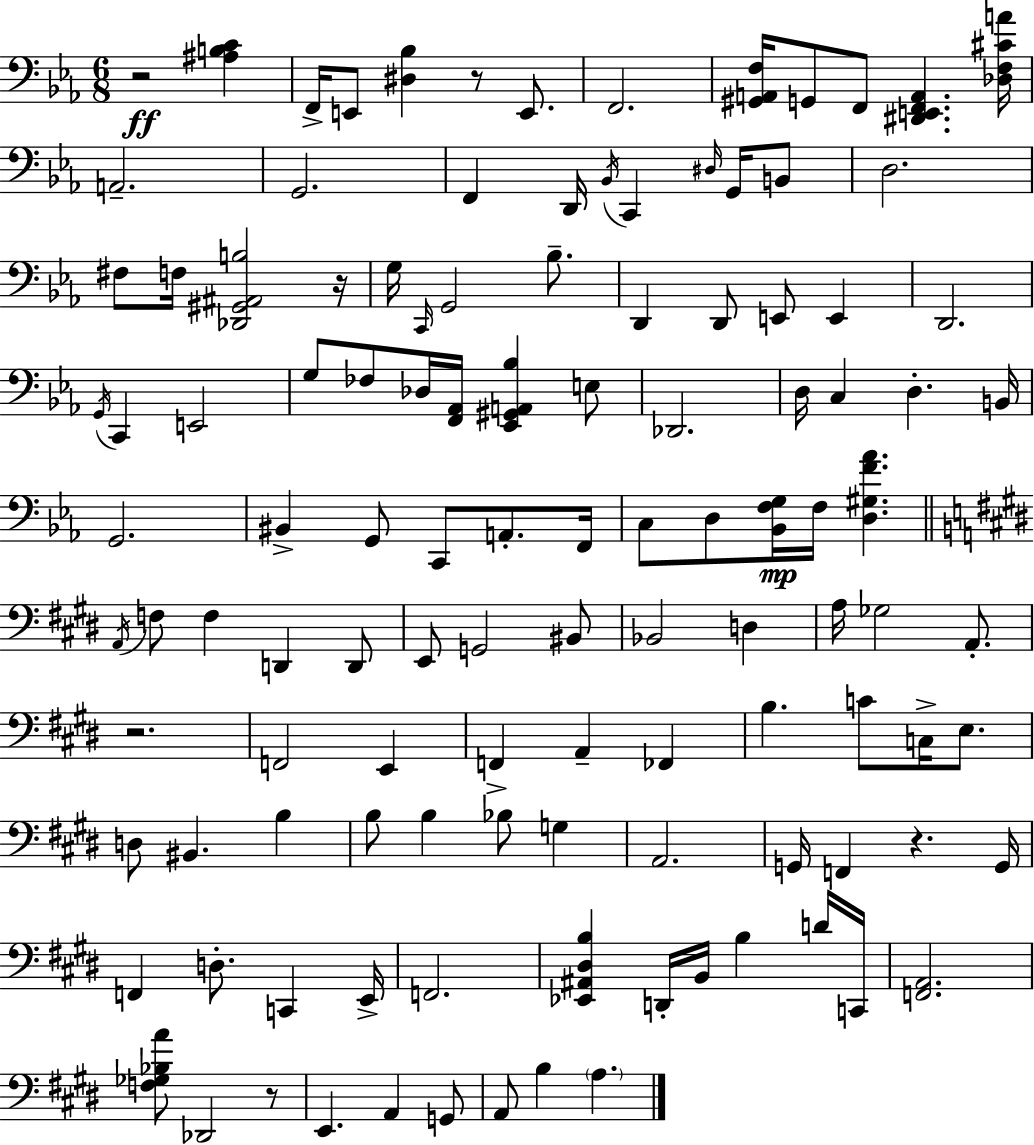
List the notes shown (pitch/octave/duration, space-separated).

R/h [A#3,B3,C4]/q F2/s E2/e [D#3,Bb3]/q R/e E2/e. F2/h. [G#2,A2,F3]/s G2/e F2/e [D#2,E2,F2,A2]/q. [Db3,F3,C#4,A4]/s A2/h. G2/h. F2/q D2/s {Bb2/s} C2/q {D#3/s} G2/s B2/e D3/h. F#3/e F3/s [Db2,G#2,A#2,B3]/h R/s G3/s {C2/s} G2/h Bb3/e. D2/q D2/e E2/e E2/q D2/h. {G2/s} C2/q E2/h G3/e Fb3/e Db3/s [F2,Ab2]/s [Eb2,G#2,A2,Bb3]/q E3/e Db2/h. D3/s C3/q D3/q. B2/s G2/h. B#2/q G2/e C2/e A2/e. F2/s C3/e D3/e [Bb2,F3,G3]/s F3/s [D3,G#3,F4,Ab4]/q. {A2/s} F3/e F3/q D2/q D2/e E2/e G2/h B#2/e Bb2/h D3/q A3/s Gb3/h A2/e. R/h. F2/h E2/q F2/q A2/q Fb2/q B3/q. C4/e C3/s E3/e. D3/e B#2/q. B3/q B3/e B3/q Bb3/e G3/q A2/h. G2/s F2/q R/q. G2/s F2/q D3/e. C2/q E2/s F2/h. [Eb2,A#2,D#3,B3]/q D2/s B2/s B3/q D4/s C2/s [F2,A2]/h. [F3,Gb3,Bb3,A4]/e Db2/h R/e E2/q. A2/q G2/e A2/e B3/q A3/q.